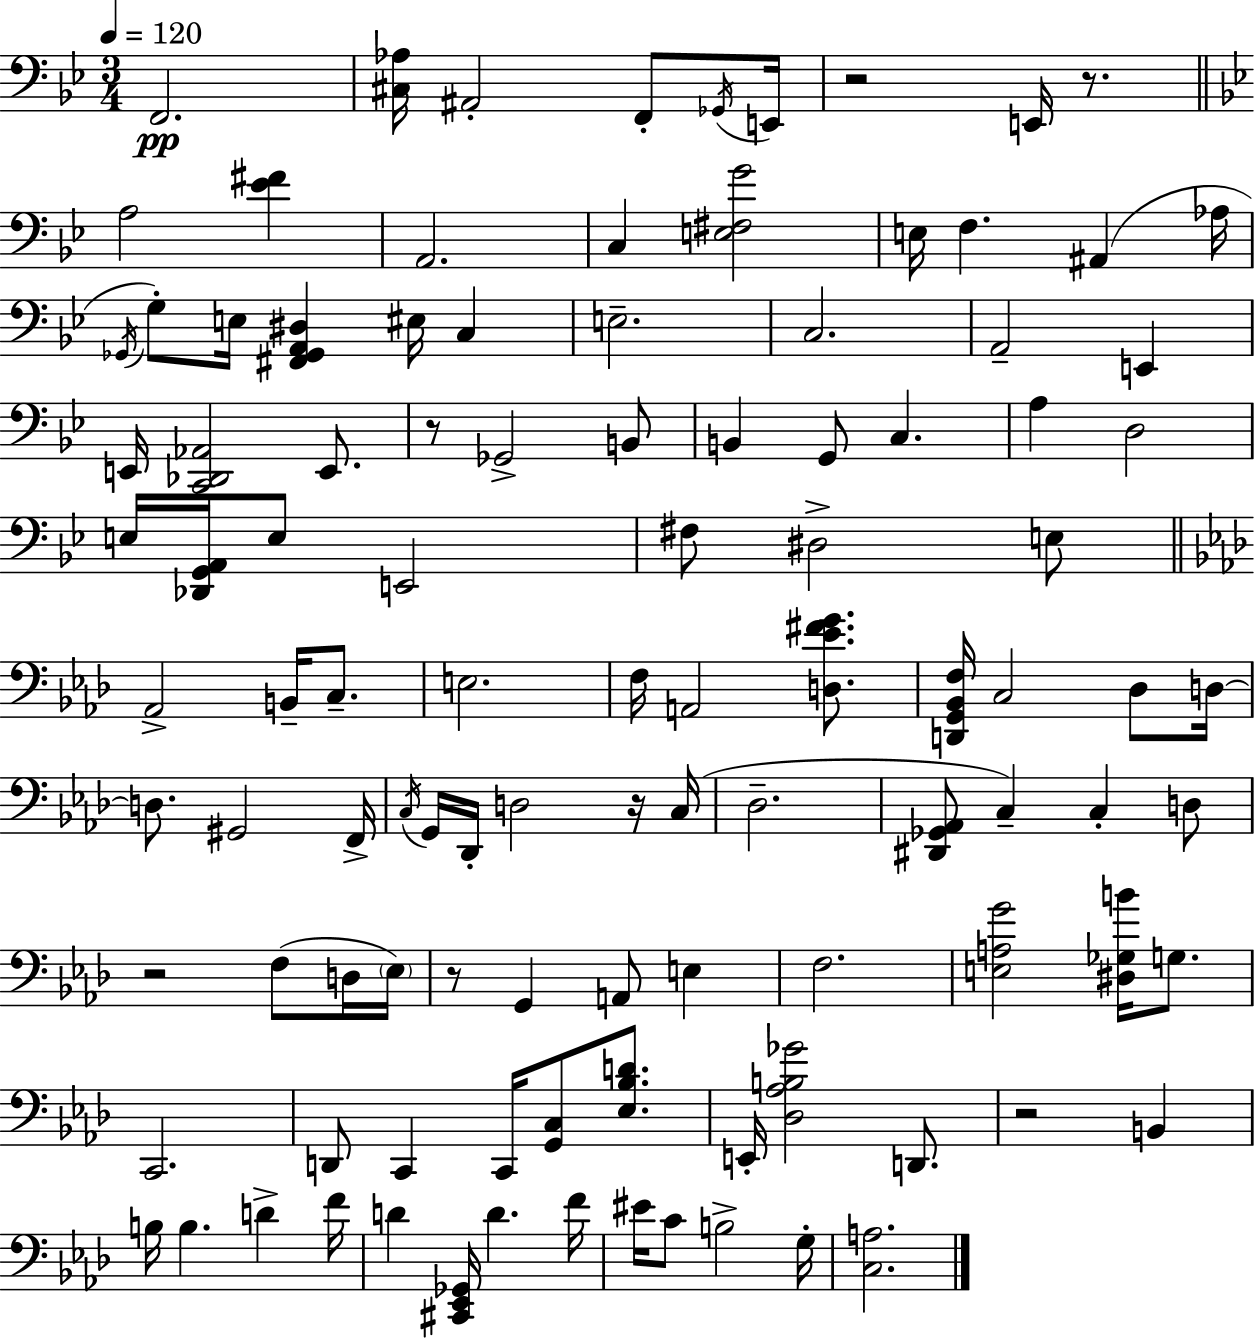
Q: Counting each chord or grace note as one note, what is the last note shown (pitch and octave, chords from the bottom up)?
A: [C3,A3]